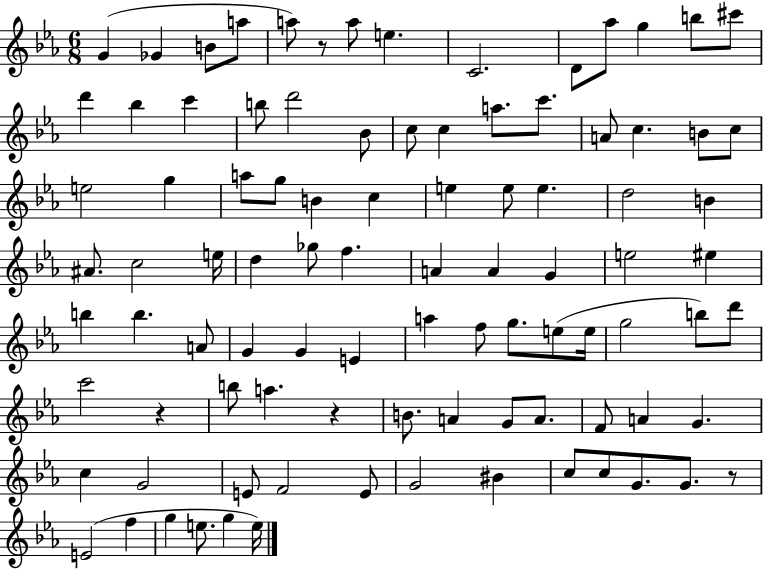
{
  \clef treble
  \numericTimeSignature
  \time 6/8
  \key ees \major
  g'4( ges'4 b'8 a''8 | a''8) r8 a''8 e''4. | c'2. | d'8 aes''8 g''4 b''8 cis'''8 | \break d'''4 bes''4 c'''4 | b''8 d'''2 bes'8 | c''8 c''4 a''8. c'''8. | a'8 c''4. b'8 c''8 | \break e''2 g''4 | a''8 g''8 b'4 c''4 | e''4 e''8 e''4. | d''2 b'4 | \break ais'8. c''2 e''16 | d''4 ges''8 f''4. | a'4 a'4 g'4 | e''2 eis''4 | \break b''4 b''4. a'8 | g'4 g'4 e'4 | a''4 f''8 g''8. e''8( e''16 | g''2 b''8) d'''8 | \break c'''2 r4 | b''8 a''4. r4 | b'8. a'4 g'8 a'8. | f'8 a'4 g'4. | \break c''4 g'2 | e'8 f'2 e'8 | g'2 bis'4 | c''8 c''8 g'8. g'8. r8 | \break e'2( f''4 | g''4 e''8. g''4 e''16) | \bar "|."
}